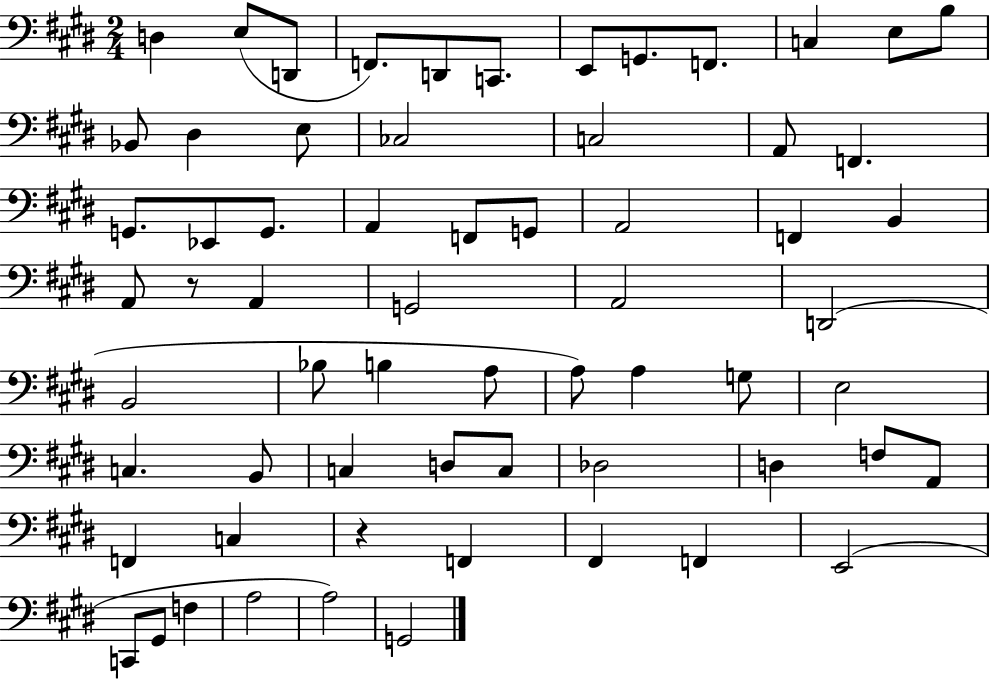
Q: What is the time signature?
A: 2/4